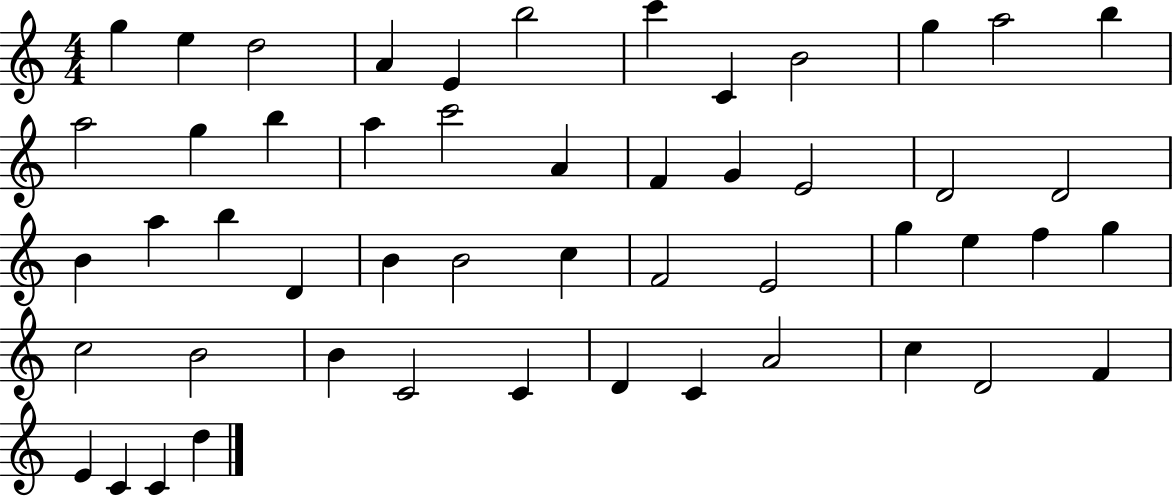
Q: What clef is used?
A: treble